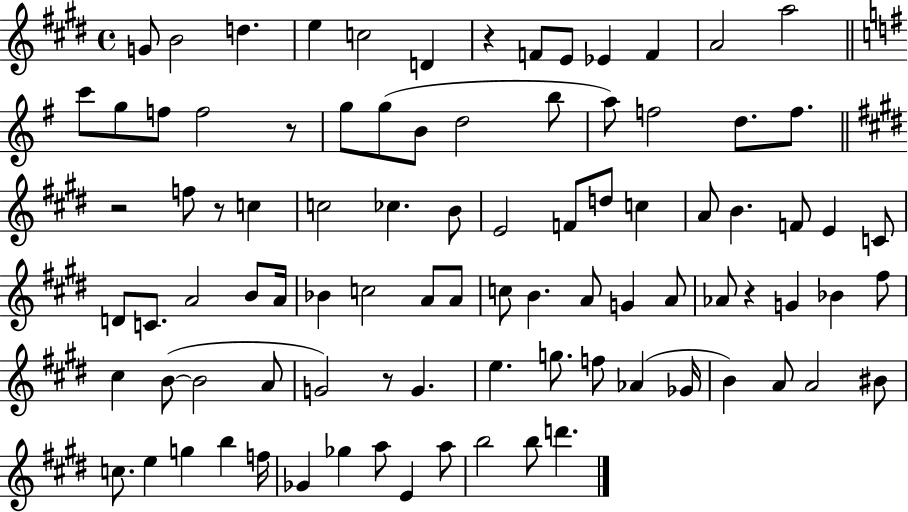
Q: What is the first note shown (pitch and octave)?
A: G4